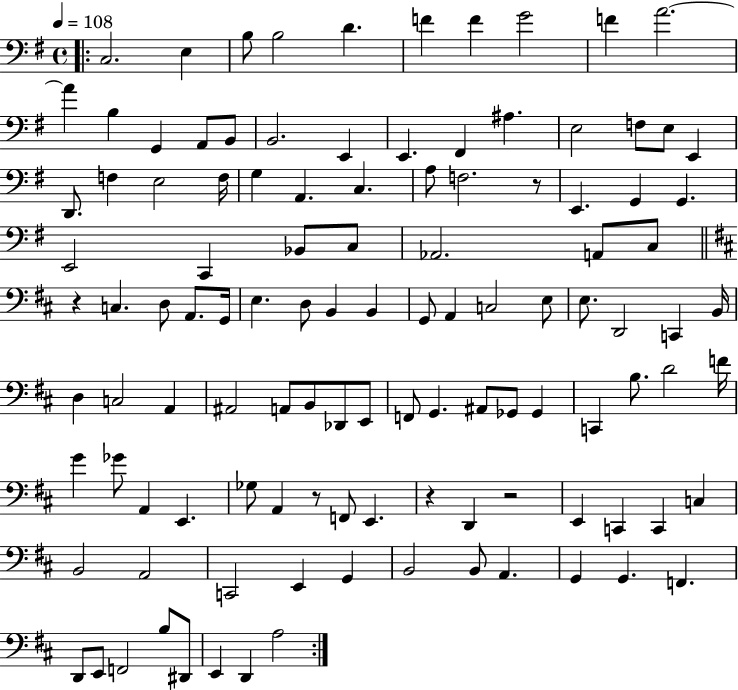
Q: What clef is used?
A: bass